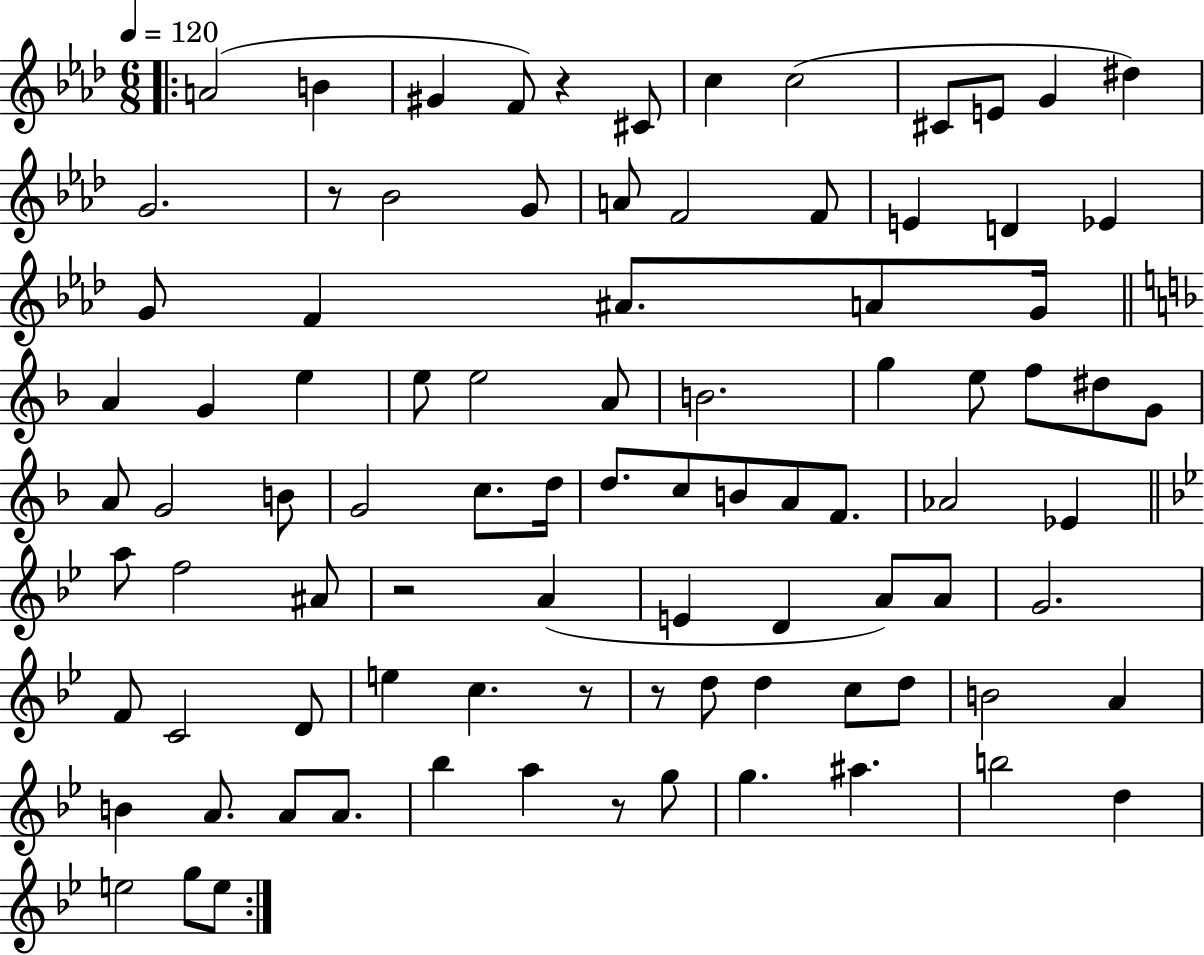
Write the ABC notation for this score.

X:1
T:
M:6/8
L:1/8
Q:1/4=120
K:Ab
|: (=A4 =B2 | ^G2 F) z2 ^C | c2 (c4 | ^C =E G2 ^d2) |
G6 | z B4 G | =A F4 F | =E2 =D2 _E2 |
G F2 ^A3/2 =A G/2 ||
K:Dm
A2 G2 e2 | e e4 A | =B6 | g2 e f ^d G |
A G4 =B | G4 c3/2 d/2 | d3/2 c =B A F3/2 | _A4 _E2 ||
K:Bb
a f4 ^A | z4 (A2 | =E2 D2 A) A | G6 |
F C4 D | =e2 c3 z | z d d2 c d | =B4 A2 |
=B2 A3/2 A A3/2 | b2 a2 z g | g3 ^a3 | =b4 d2 |
=e4 g =e :|